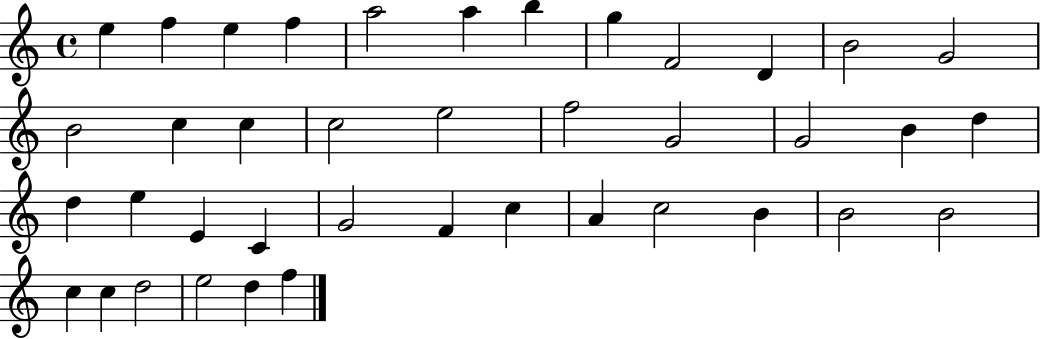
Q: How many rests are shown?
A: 0